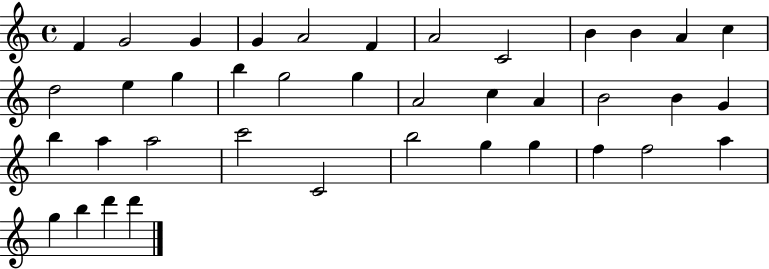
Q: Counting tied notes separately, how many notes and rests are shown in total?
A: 39